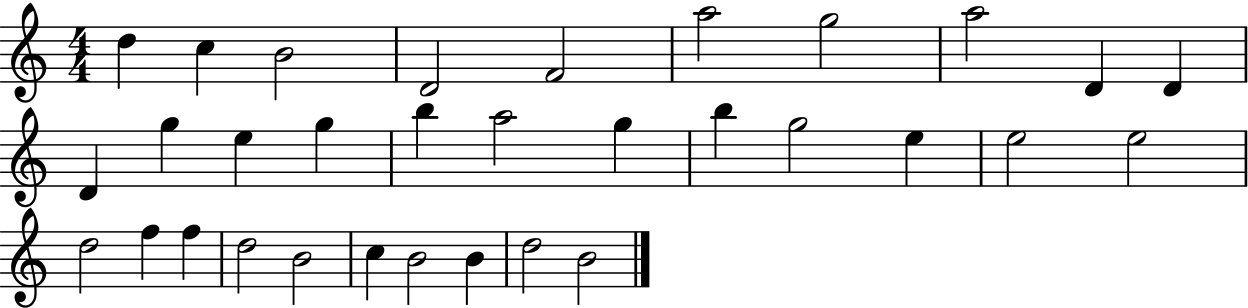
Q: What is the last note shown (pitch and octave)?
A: B4